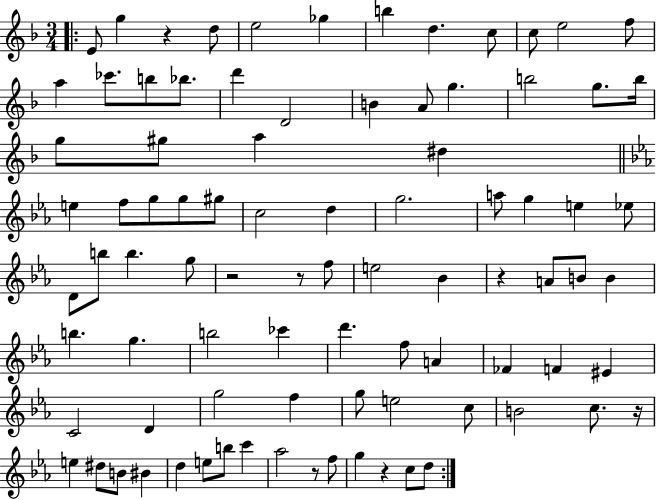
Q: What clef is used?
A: treble